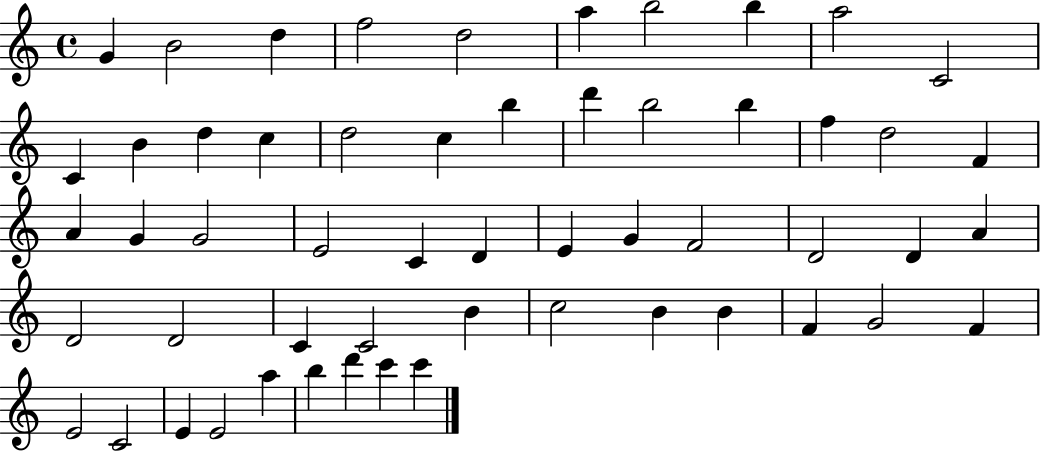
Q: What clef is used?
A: treble